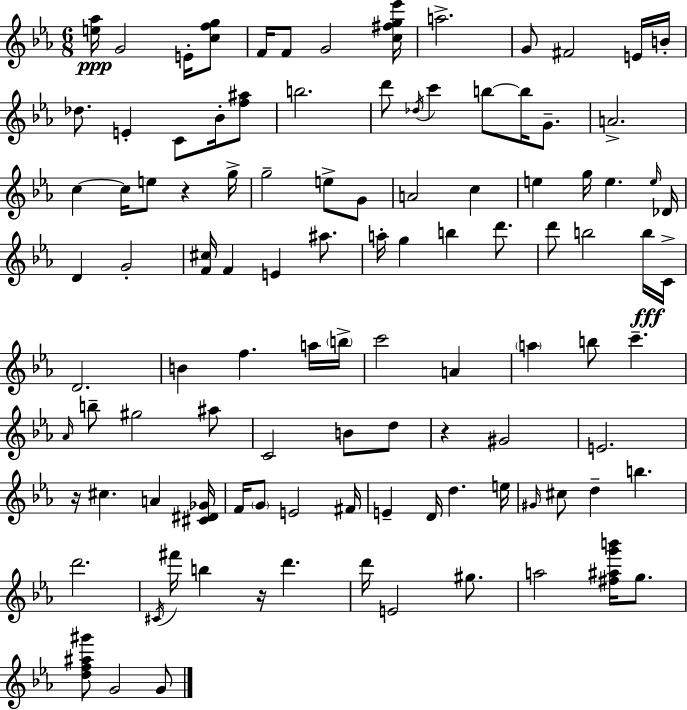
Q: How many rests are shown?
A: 4